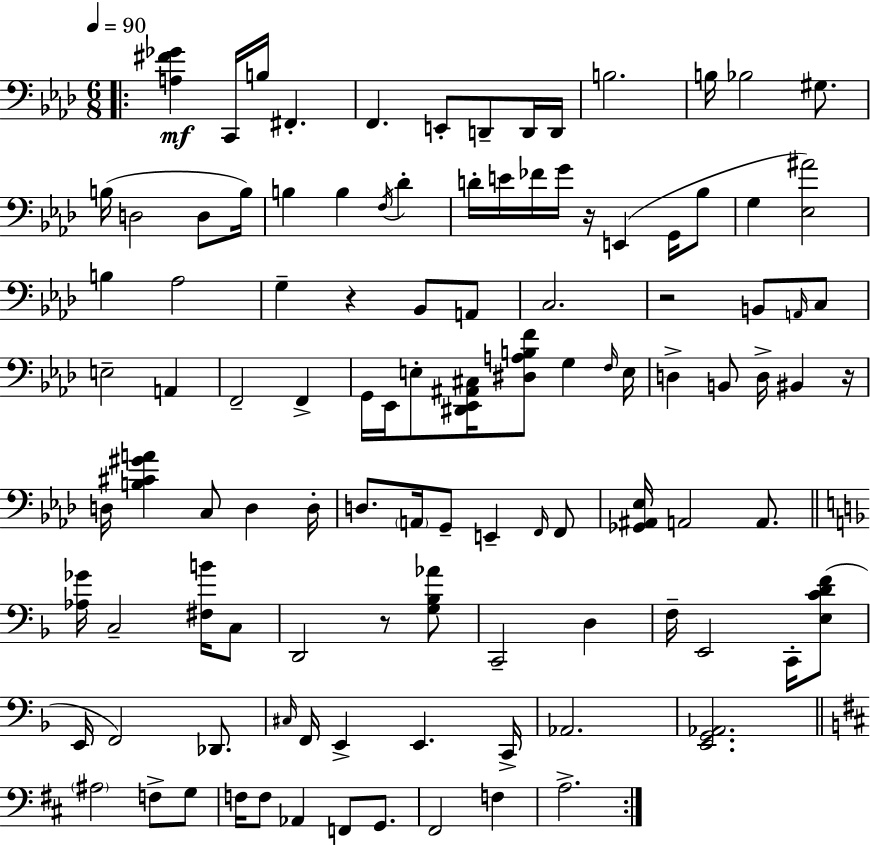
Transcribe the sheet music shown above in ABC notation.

X:1
T:
M:6/8
L:1/8
Q:1/4=90
K:Fm clef=bass
|: !mf![=A,^F_G]2 C,,/2 =B,/2 .^F,,3 | F,,3 .=E,, !tenuto!=D,, =D,,/2 =D,,/2 | =B,6 | =B,/2 _B,4 ^G,3/2 |
(=B,/2 =D,4 =D, =B,/2) | =B,2 =B,2 {/F,/2} .D2 | .=D/2 =E/2 _F/2 G/2 z/2 (=E,,2 G,,/2 B, | G,2 [E,^A]4) |
=B,2 A,4 | !tenuto!G,2 z2 B,, =A,, | C,6 | z4 =B,, {=A,,/2} C, |
!tenuto!=E,4 =A,,2 | !tenuto!F,,4 !accent!F,,2 | G,,/2 E,,/2 .=E, [^D,,_E,,^A,,^C,]/2 [^D,=A,=B,F] G,2 {F,/2} =E,/2 | !accent!=D,2 =B,, !accent!=D,/2 ^B,,2 z/2 |
=D,/2 [=B,^C^G=A]2 =C, =D,2 .=D,/2 | =D,3/2 =A,,/2 !tenuto!G,, !tenuto!=E,,2 {F,,/2} F,, | [_G,,^A,,E,]/2 =A,,4 =A,,3/2 ||
K:F clef=bass
[_A,_G]/2 !tenuto!C,4 [^F,=B]/2 C, | D,,4 z [G,B,_A] | !tenuto!C,,4 D,2 | !tenuto!F,/2 E,,4 .C,,/2 ([E,CDF] |
E,,/2 F,,4) _D,,3/2 | {^C,/2} F,,/2 !accent!E,,2 E,,3 !accent!=C,,/2 | _A,,6 | [E,,G,,_A,,]6 ||
K:D clef=bass
^A,4 !accent!=F, G, | =F,/2 =F, _A,,2 =F,, G,,3/2 | F,,4 =F,2 | !accent!A,6 :|